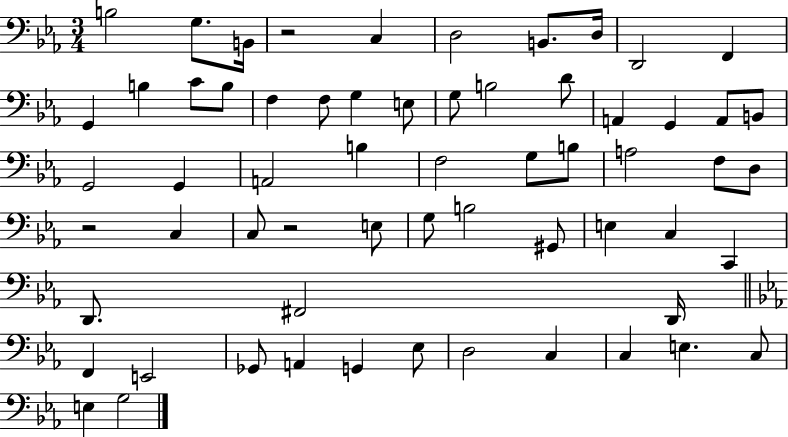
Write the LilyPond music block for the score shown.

{
  \clef bass
  \numericTimeSignature
  \time 3/4
  \key ees \major
  b2 g8. b,16 | r2 c4 | d2 b,8. d16 | d,2 f,4 | \break g,4 b4 c'8 b8 | f4 f8 g4 e8 | g8 b2 d'8 | a,4 g,4 a,8 b,8 | \break g,2 g,4 | a,2 b4 | f2 g8 b8 | a2 f8 d8 | \break r2 c4 | c8 r2 e8 | g8 b2 gis,8 | e4 c4 c,4 | \break d,8. fis,2 d,16 | \bar "||" \break \key c \minor f,4 e,2 | ges,8 a,4 g,4 ees8 | d2 c4 | c4 e4. c8 | \break e4 g2 | \bar "|."
}